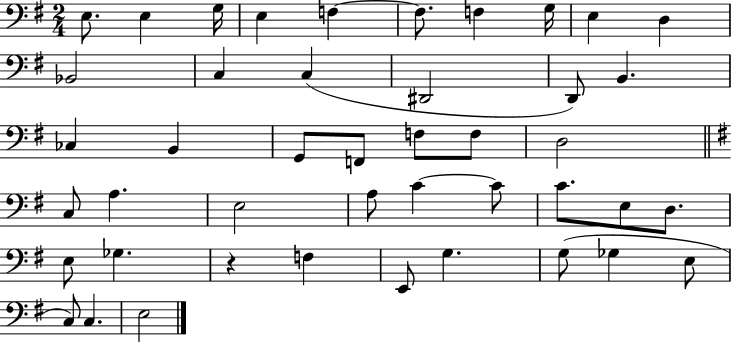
E3/e. E3/q G3/s E3/q F3/q F3/e. F3/q G3/s E3/q D3/q Bb2/h C3/q C3/q D#2/h D2/e B2/q. Cb3/q B2/q G2/e F2/e F3/e F3/e D3/h C3/e A3/q. E3/h A3/e C4/q C4/e C4/e. E3/e D3/e. E3/e Gb3/q. R/q F3/q E2/e G3/q. G3/e Gb3/q E3/e C3/e C3/q. E3/h